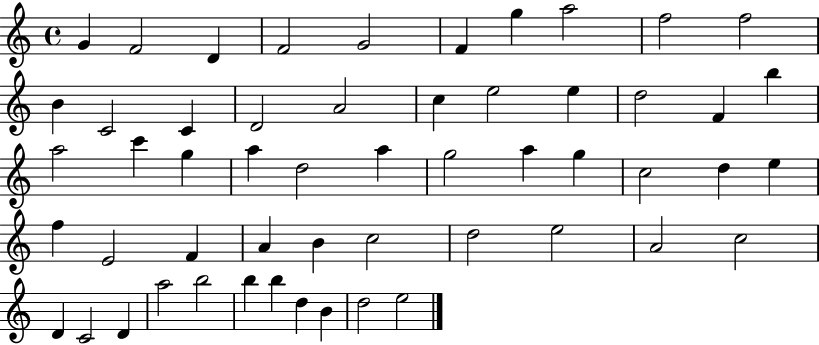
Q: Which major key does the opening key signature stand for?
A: C major